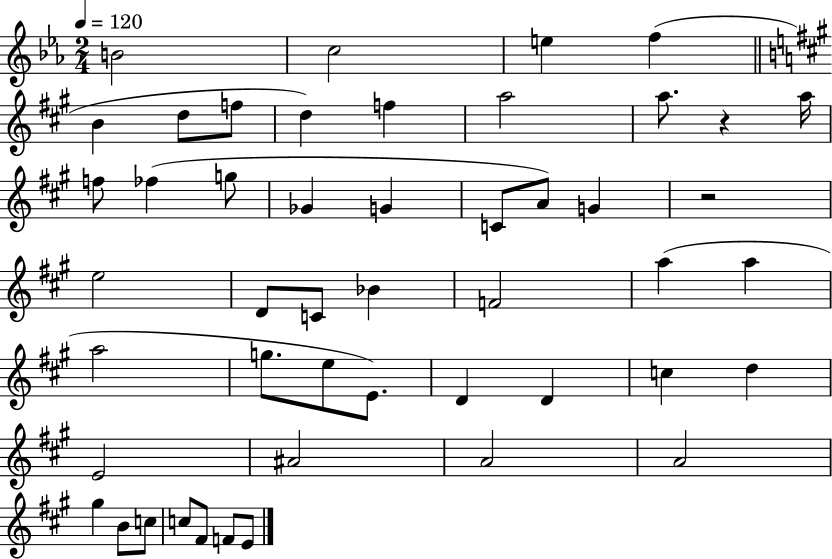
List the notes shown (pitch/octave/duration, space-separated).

B4/h C5/h E5/q F5/q B4/q D5/e F5/e D5/q F5/q A5/h A5/e. R/q A5/s F5/e Fb5/q G5/e Gb4/q G4/q C4/e A4/e G4/q R/h E5/h D4/e C4/e Bb4/q F4/h A5/q A5/q A5/h G5/e. E5/e E4/e. D4/q D4/q C5/q D5/q E4/h A#4/h A4/h A4/h G#5/q B4/e C5/e C5/e F#4/e F4/e E4/e